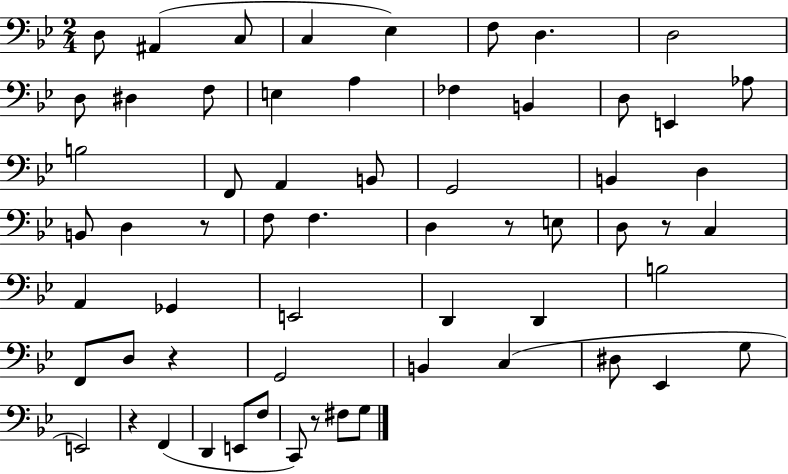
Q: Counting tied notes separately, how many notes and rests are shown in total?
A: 61